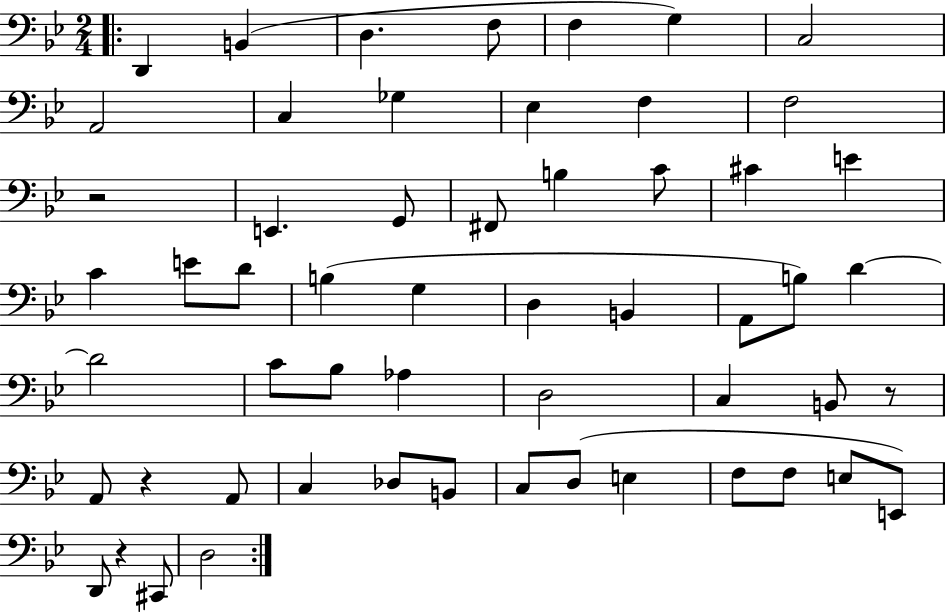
{
  \clef bass
  \numericTimeSignature
  \time 2/4
  \key bes \major
  \repeat volta 2 { \bar ".|:" d,4 b,4( | d4. f8 | f4 g4) | c2 | \break a,2 | c4 ges4 | ees4 f4 | f2 | \break r2 | e,4. g,8 | fis,8 b4 c'8 | cis'4 e'4 | \break c'4 e'8 d'8 | b4( g4 | d4 b,4 | a,8 b8) d'4~ | \break d'2 | c'8 bes8 aes4 | d2 | c4 b,8 r8 | \break a,8 r4 a,8 | c4 des8 b,8 | c8 d8( e4 | f8 f8 e8 e,8) | \break d,8 r4 cis,8 | d2 | }
}